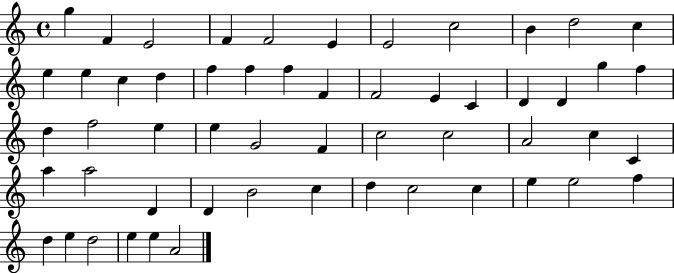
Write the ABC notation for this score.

X:1
T:
M:C
L:1/8
K:C
g2 F2 E4 | F2 F4 E2 | E4 c4 | B2 d4 c2 |
e2 e2 c2 d2 | f2 f2 f2 F2 | F4 E2 C2 | D2 D2 g2 f2 |
d2 f4 e2 | e2 G4 F2 | c4 c4 | A4 c2 C2 |
a2 a4 D2 | D2 B4 c2 | d2 c4 c2 | e2 e4 f2 |
d2 e2 d4 | e2 e2 A4 |]